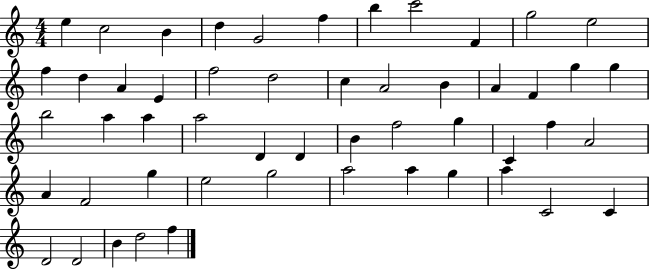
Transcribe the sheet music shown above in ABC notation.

X:1
T:
M:4/4
L:1/8
K:C
e2 c4 B2 | d2 G4 f2 | b2 c'4 F2 | g4 e4 |
f2 d2 A2 E2 | f4 d4 | c2 A4 B2 | A2 F2 g2 g2 |
b4 a2 a2 | a4 D2 D2 | B2 f4 g2 | C2 f2 A4 |
A2 F4 g2 | e4 g4 | a4 a2 g2 | a2 C4 C2 |
D4 D4 | B2 d4 f2 |]